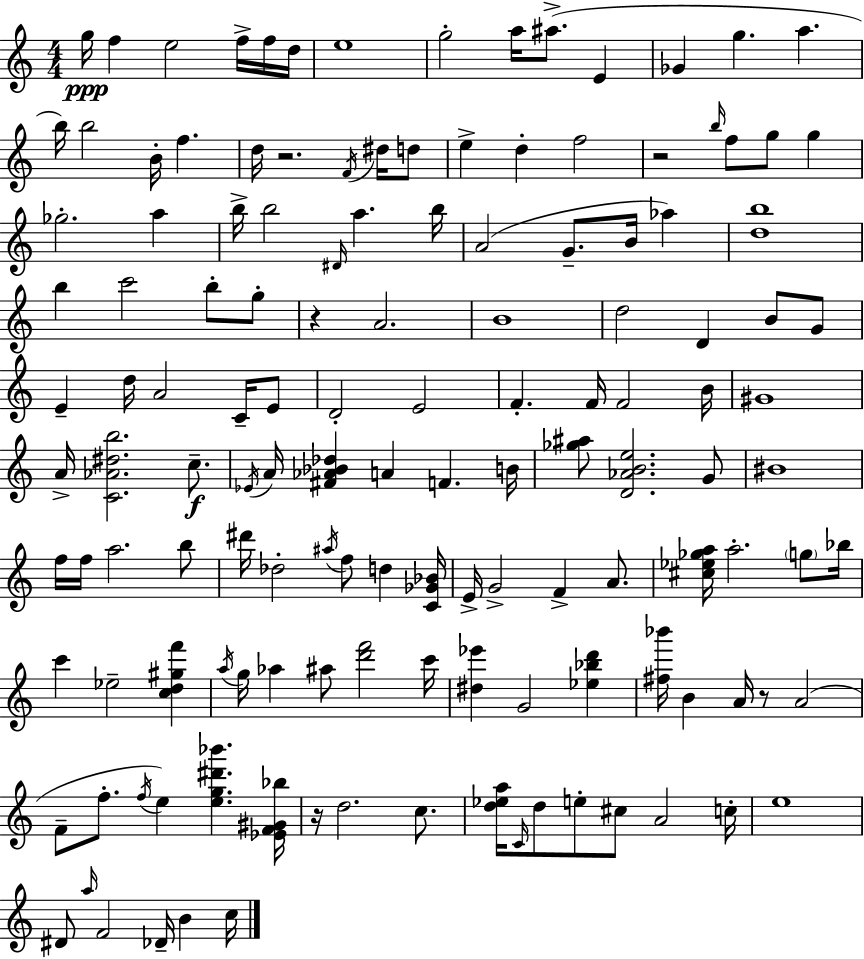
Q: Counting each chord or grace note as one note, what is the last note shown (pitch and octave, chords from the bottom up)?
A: C5